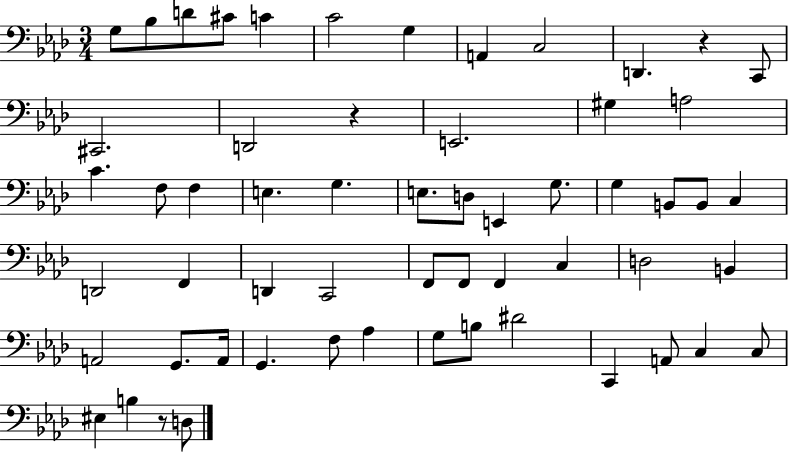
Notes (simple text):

G3/e Bb3/e D4/e C#4/e C4/q C4/h G3/q A2/q C3/h D2/q. R/q C2/e C#2/h. D2/h R/q E2/h. G#3/q A3/h C4/q. F3/e F3/q E3/q. G3/q. E3/e. D3/e E2/q G3/e. G3/q B2/e B2/e C3/q D2/h F2/q D2/q C2/h F2/e F2/e F2/q C3/q D3/h B2/q A2/h G2/e. A2/s G2/q. F3/e Ab3/q G3/e B3/e D#4/h C2/q A2/e C3/q C3/e E#3/q B3/q R/e D3/e